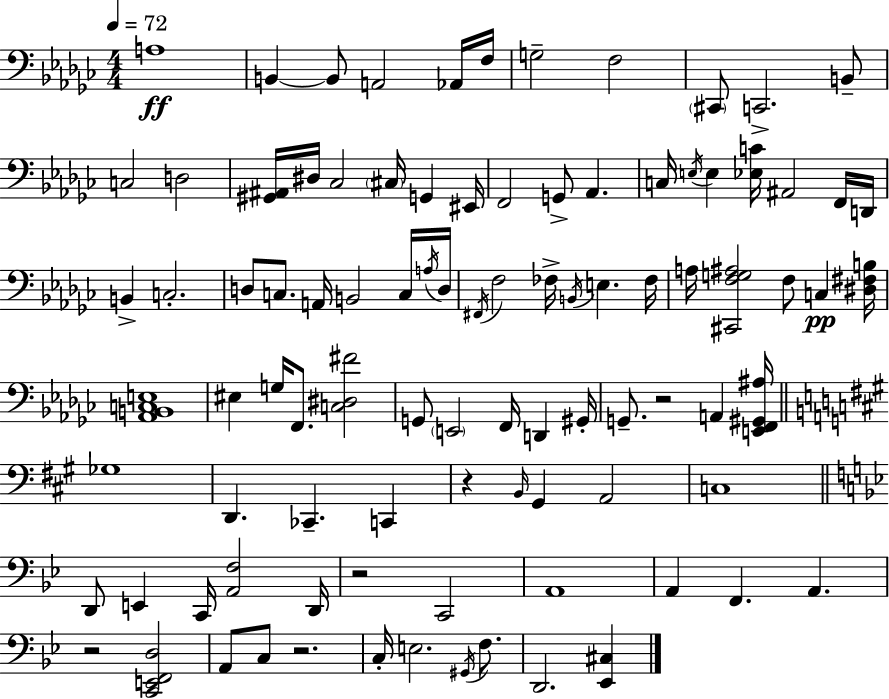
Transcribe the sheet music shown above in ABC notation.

X:1
T:
M:4/4
L:1/8
Q:1/4=72
K:Ebm clef=bass
!ff!=A,8 | =B,,2- =B,, =A,,4 _A,,/2 F,/2 | !tenuto!=G,4 F,4 | ^C,, !accent!=C,,6 !tenuto!=B,, |
=C,4 =D,4 | [^G,,^A,,]/2 ^D,/2 C,4 ^C,/2 =G,,2 ^E,,/2 | F,,4 !accent!=G,, A,,3 | =C,/2 {/=E,/2} =E,2 [_E,=C]/2 ^A,,4 F,,/2 =D,,/2 |
!accent!=B,,2 .=C,6 | =D, =C,3/2 =A,,/2 =B,,4 =C,/2 {/=A,/2} =D,/2 | {/^F,,/2} =F,4 !accent!_F,/2 {/=B,,/2} =E,3 _F,/2 | =A,/2 [^C,,F,=G,^A,]4 F, !pp!=C,2 [^D,^F,=B,]/2 |
[A,,=B,,=C,=E,]8 | ^E,2 =G,/2 F,,3/2 [=C,^D,^F]4 | =G,, =E,,4 F,,/2 =D,,2 .^G,,/2 | !tenuto!=G,,3/2 z4 =A,,2 [=E,,F,,^G,,^A,]/2 ||
K:A clef=bass
_G,8 | D,,3 !tenuto!_C,,3 =C,,2 | z2 {B,,/2} G,,2 A,,4 | =C,8 ||
K:Gm clef=bass
D,, =E,,2 C,,/2 [A,,F,]4 D,,/2 | z4 C,,4 | A,,8 | A,,2 F,,3 A,,3 |
z4 [C,,=E,,F,,D,]4 | A,, C, z6 | .C,/2 =E,6 {/^G,,/2} F,3/2 | D,,6 [E,,^C,]2 |]